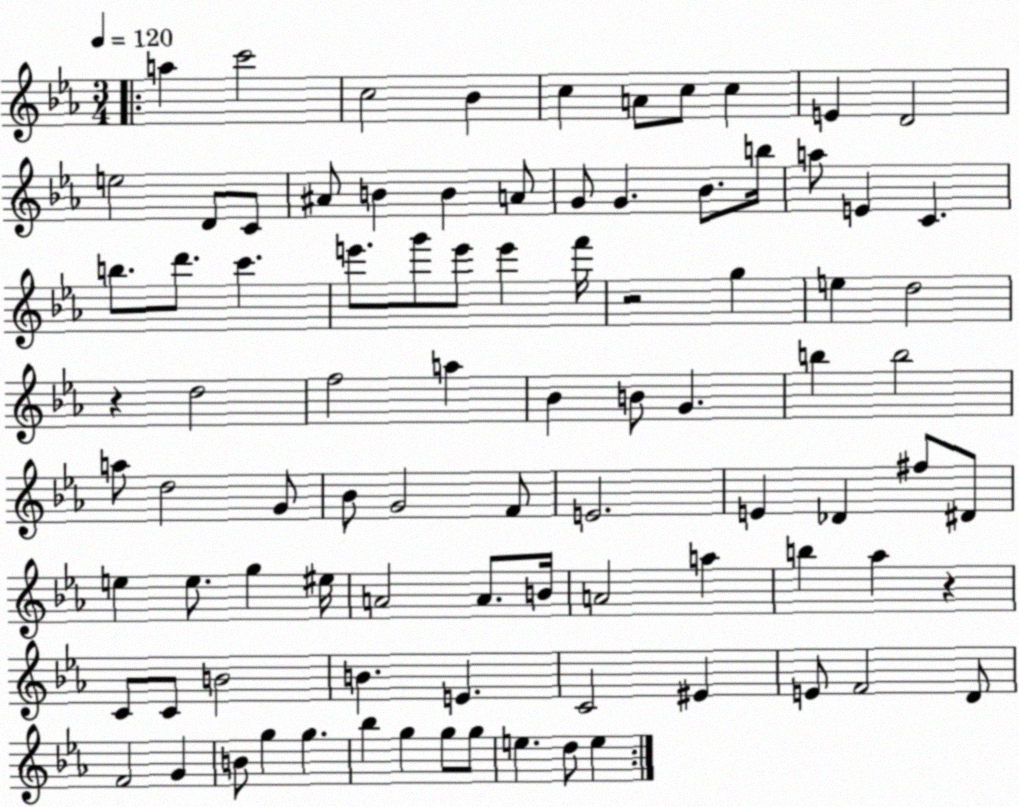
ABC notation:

X:1
T:
M:3/4
L:1/8
Q:1/4=120
K:Eb
|: =a2 c'4 | c4 B2 | c2 =A c c2 | =E2 D4 |
=e4 D C | ^A =B2 =B2 =A | G G3 B3/2 =b/2 | =a =E2 C3 |
=b3/2 d'3/2 c'3 | =e'3/2 g' =e' =e'2 f'/2 | z4 g2 | =e2 d4 |
z2 d4 | f4 =a2 | B2 =B G3 | =b2 =b4 |
=a d4 G | B G4 F | =E6 | =E2 _D2 ^f ^D |
=e2 =e3/2 g2 ^e/2 | =A4 =A3/2 =B/2 | =A4 =a2 | =b2 a2 z2 |
C C =B4 | =B3 =E3 | C4 ^E2 | =E F4 D |
F4 G2 | =B g2 g3 | b2 g2 g g | =e3 d =e2 :|